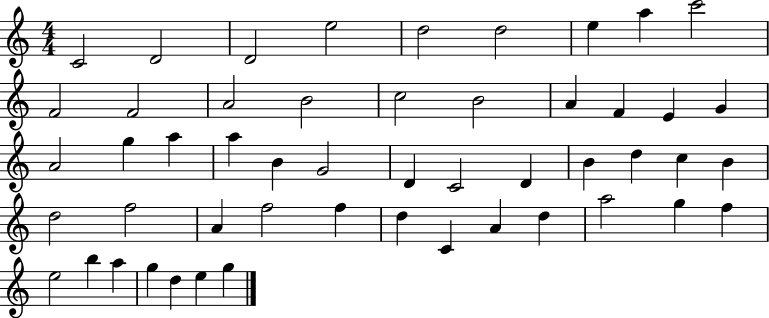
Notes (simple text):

C4/h D4/h D4/h E5/h D5/h D5/h E5/q A5/q C6/h F4/h F4/h A4/h B4/h C5/h B4/h A4/q F4/q E4/q G4/q A4/h G5/q A5/q A5/q B4/q G4/h D4/q C4/h D4/q B4/q D5/q C5/q B4/q D5/h F5/h A4/q F5/h F5/q D5/q C4/q A4/q D5/q A5/h G5/q F5/q E5/h B5/q A5/q G5/q D5/q E5/q G5/q